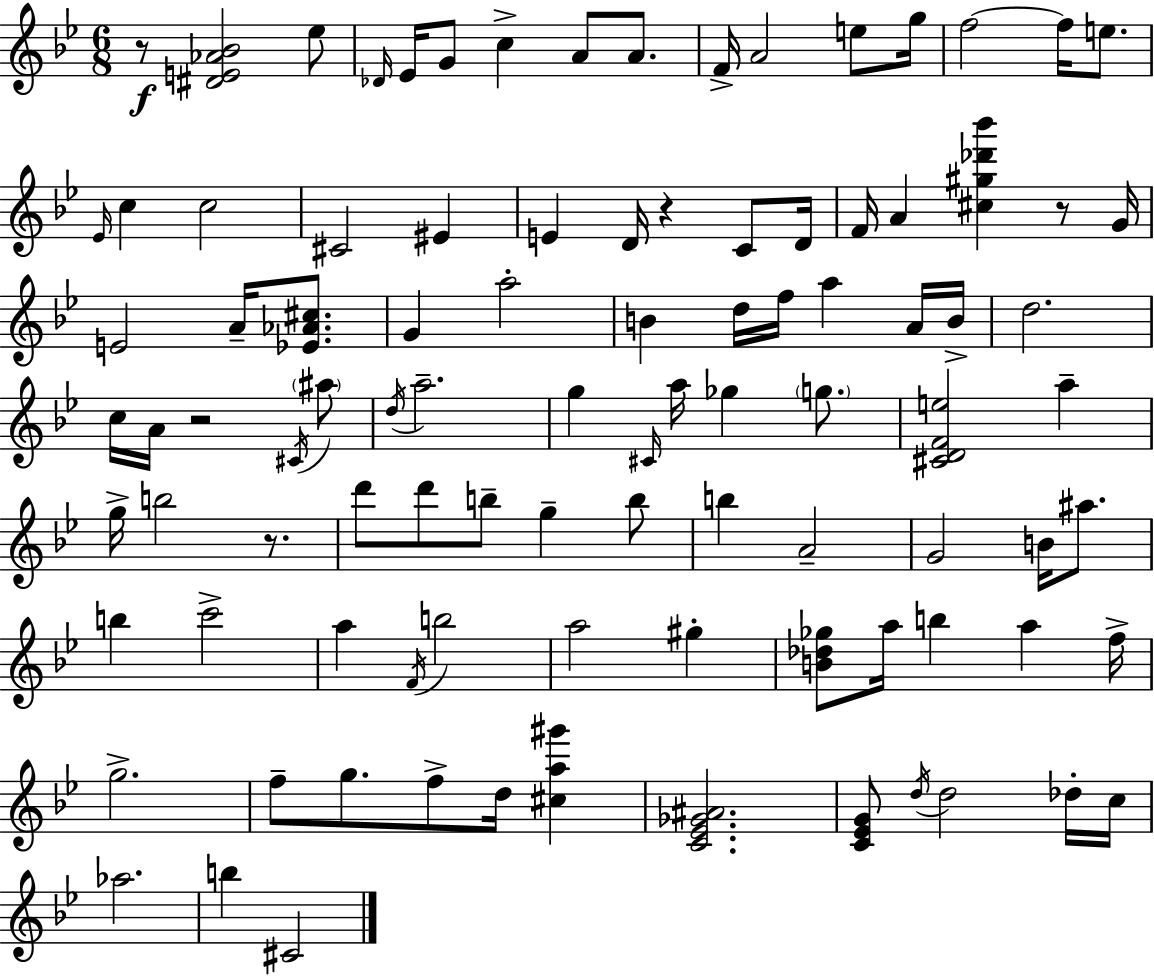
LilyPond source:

{
  \clef treble
  \numericTimeSignature
  \time 6/8
  \key bes \major
  r8\f <dis' e' aes' bes'>2 ees''8 | \grace { des'16 } ees'16 g'8 c''4-> a'8 a'8. | f'16-> a'2 e''8 g''16 | f''2~ f''16 e''8. | \break \grace { ees'16 } c''4 c''2 | cis'2 eis'4 | e'4 d'16 r4 c'8 d'16 | f'16 a'4 <cis'' gis'' des''' bes'''>4 r8 g'16 | \break e'2 a'16-- <ees' aes' cis''>8. | g'4 a''2-. | b'4 d''16 f''16 a''4 a'16 b'16-> | d''2. | \break c''16 a'16 r2 \acciaccatura { cis'16 } \parenthesize ais''8 | \acciaccatura { d''16 } a''2.-- | g''4 \grace { cis'16 } a''16 ges''4 \parenthesize g''8. | <cis' d' f' e''>2 a''4-- | \break g''16-> b''2 r8. | d'''8 d'''8 b''8-- g''4-- b''8 | b''4 a'2-- | g'2 b'16 ais''8. | \break b''4 c'''2-> | a''4 \acciaccatura { f'16 } b''2 | a''2 gis''4-. | <b' des'' ges''>8 a''16 b''4 a''4 f''16-> | \break g''2.-> | f''8-- g''8. f''8-> d''16 <cis'' a'' gis'''>4 | <c' ees' ges' ais'>2. | <c' ees' g'>8 \acciaccatura { d''16 } d''2 des''16-. c''16 | \break aes''2. | b''4 cis'2 | \bar "|."
}